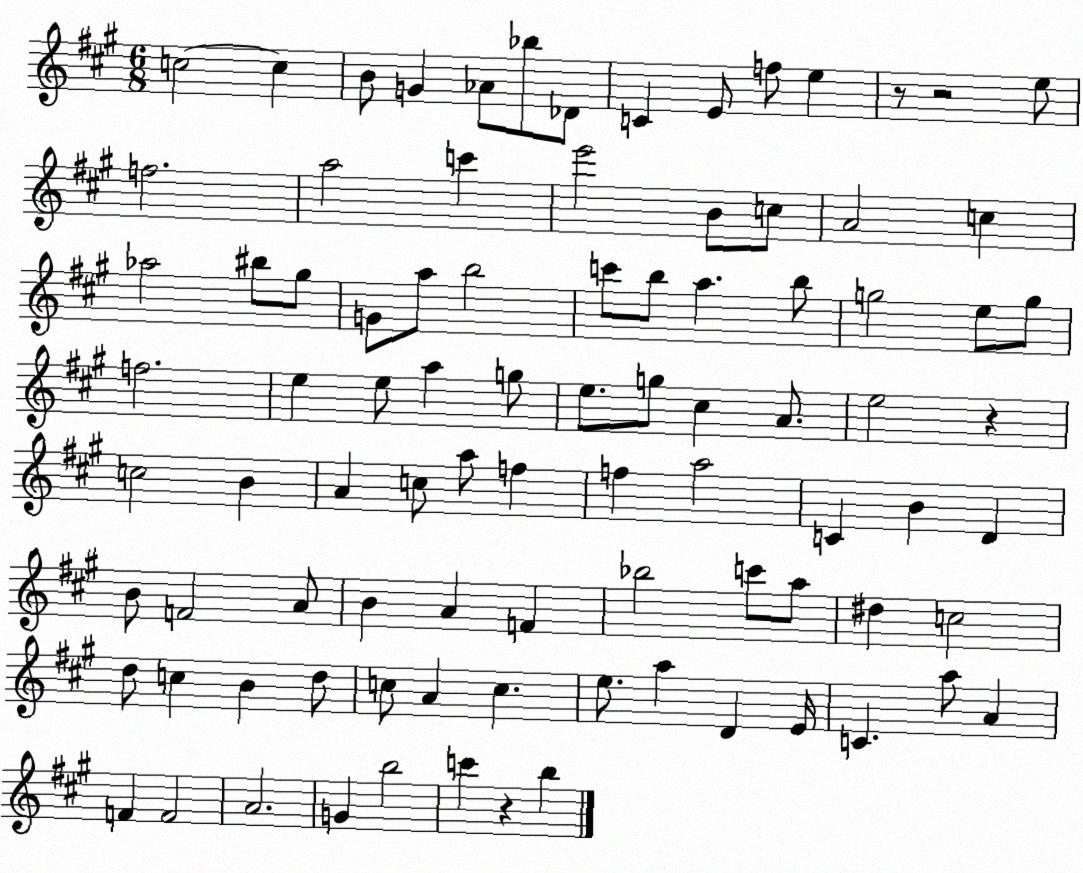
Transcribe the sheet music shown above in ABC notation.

X:1
T:
M:6/8
L:1/8
K:A
=c4- =c2 | B =G2 _A _b _D | =C2 E =f e2 | z z4 e |
=f6 | a4 =c'2 | e'4 B =c | A4 =c2 |
_a4 ^b g | =G a b4 | =c' b a3 b | =g4 e =g |
=f6 | e2 e a2 =g | e3/2 =g c2 A3/2 | e4 z2 |
=c4 B2 | A2 =c a =f2 | =f2 a4 | =C2 B2 D2 |
B =F4 A | B2 A2 =F2 | _b4 =c' a | ^d2 =c4 |
d =c2 B2 d | =c A2 =c3 | e3/2 a2 D2 E/2 | =C3 a A2 |
=F2 =F4 | A6 | =G2 b4 | =c'2 z2 b2 |]